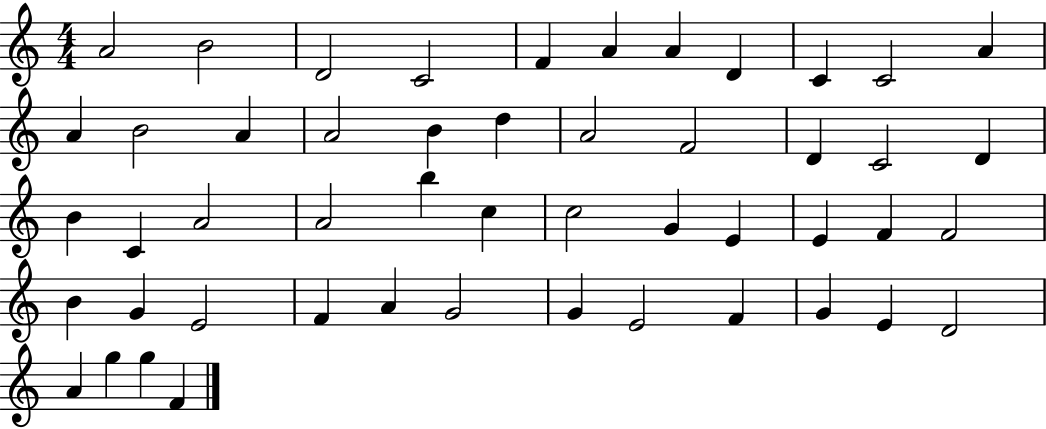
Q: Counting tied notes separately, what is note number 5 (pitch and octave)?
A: F4